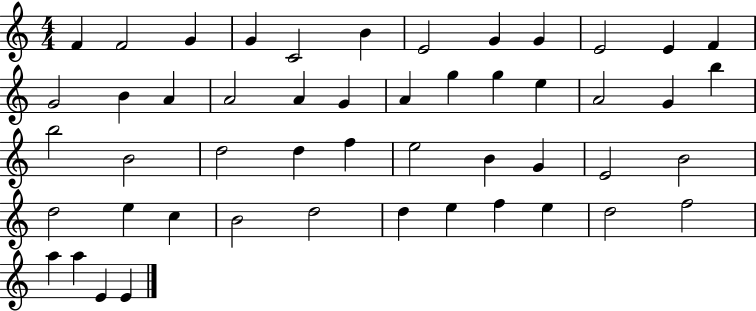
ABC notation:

X:1
T:
M:4/4
L:1/8
K:C
F2 F4 G2 | G2 C4 B2 | E4 G2 G2 | E4 E2 F2 |
G4 B2 A2 | A4 A2 G2 | A2 g2 g2 e2 | A4 G2 b2 |
b4 B4 | d4 d2 f2 | e4 B2 G2 | E4 B4 |
d4 e2 c2 | B4 d4 | d2 e2 f2 e2 | d4 f4 |
a2 a2 E2 E2 |]